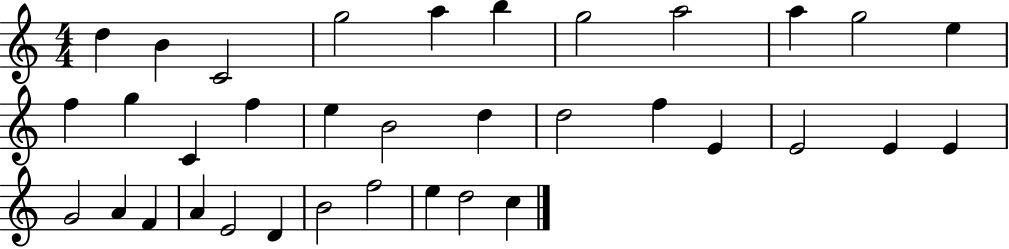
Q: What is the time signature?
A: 4/4